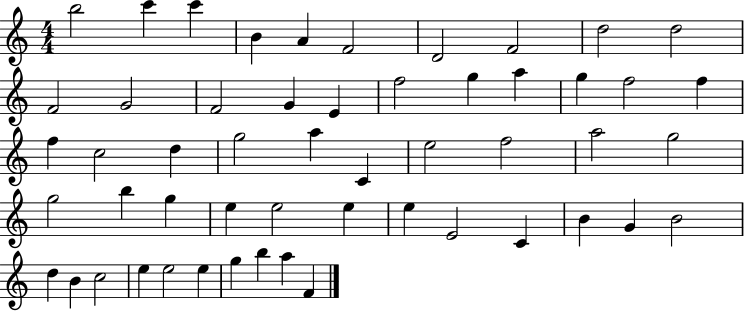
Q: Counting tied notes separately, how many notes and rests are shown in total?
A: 53